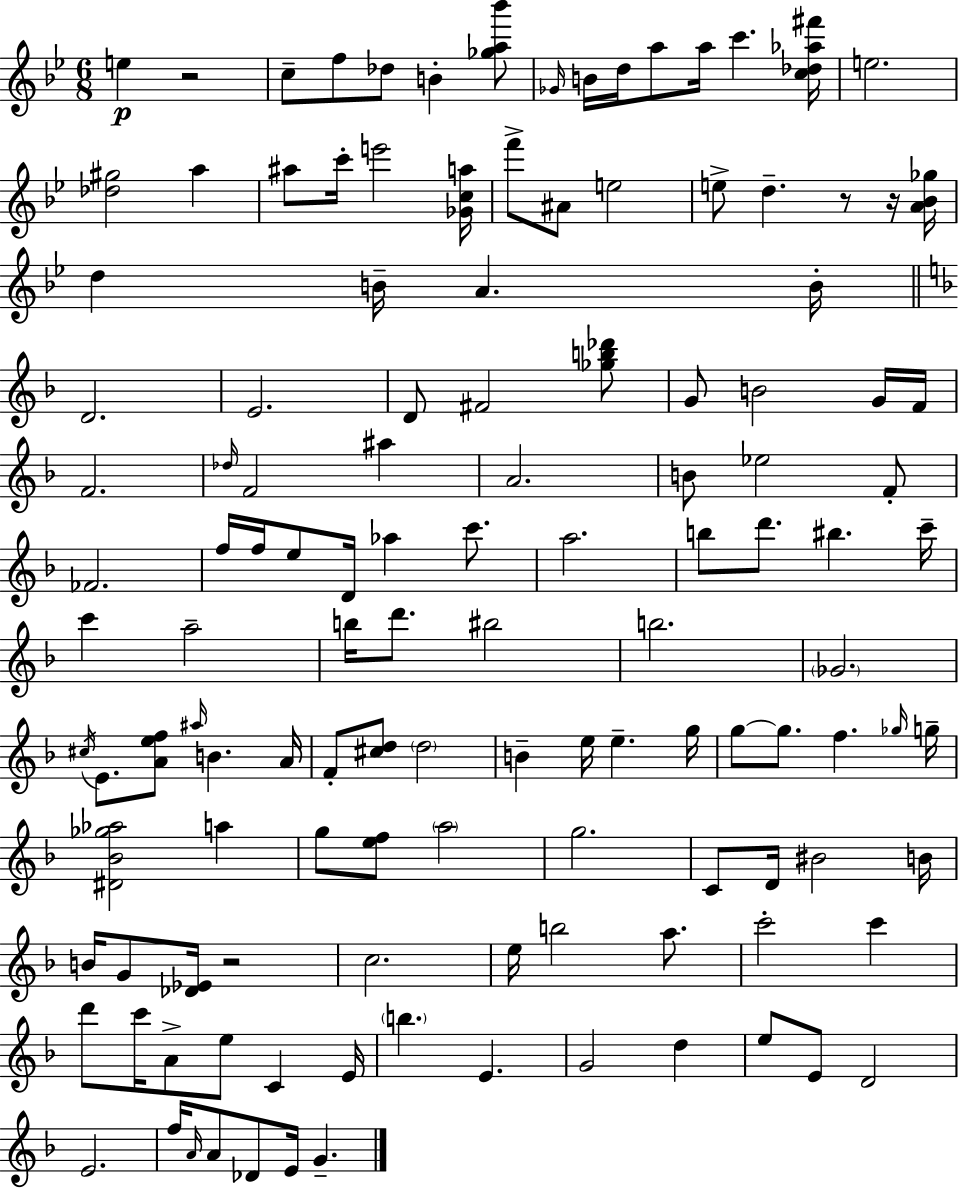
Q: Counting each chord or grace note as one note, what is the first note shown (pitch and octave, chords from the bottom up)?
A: E5